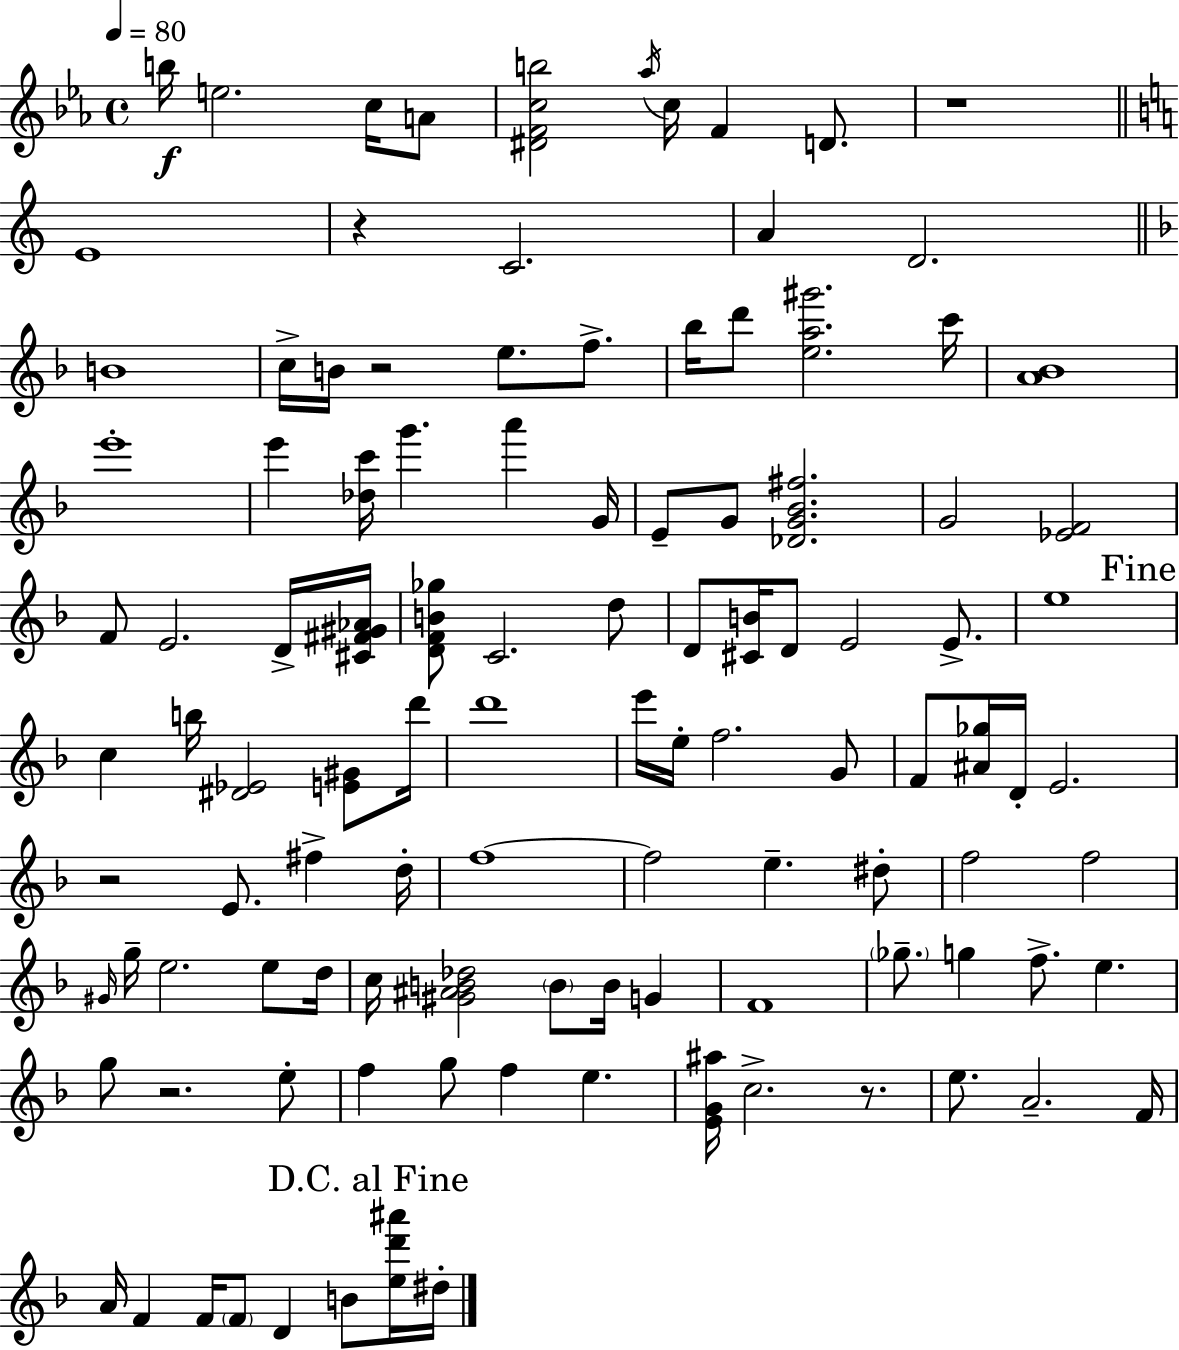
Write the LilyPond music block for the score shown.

{
  \clef treble
  \time 4/4
  \defaultTimeSignature
  \key ees \major
  \tempo 4 = 80
  b''16\f e''2. c''16 a'8 | <dis' f' c'' b''>2 \acciaccatura { aes''16 } c''16 f'4 d'8. | r1 | \bar "||" \break \key c \major e'1 | r4 c'2. | a'4 d'2. | \bar "||" \break \key f \major b'1 | c''16-> b'16 r2 e''8. f''8.-> | bes''16 d'''8 <e'' a'' gis'''>2. c'''16 | <a' bes'>1 | \break e'''1-. | e'''4 <des'' c'''>16 g'''4. a'''4 g'16 | e'8-- g'8 <des' g' bes' fis''>2. | g'2 <ees' f'>2 | \break f'8 e'2. d'16-> <cis' fis' gis' aes'>16 | <d' f' b' ges''>8 c'2. d''8 | d'8 <cis' b'>16 d'8 e'2 e'8.-> | e''1 | \break \once \override Score.RehearsalMark.break-visibility = #begin-of-line-invisible \once \override Score.RehearsalMark.self-alignment-X = #RIGHT \mark "Fine" c''4 b''16 <dis' ees'>2 <e' gis'>8 d'''16 | d'''1 | e'''16 e''16-. f''2. g'8 | f'8 <ais' ges''>16 d'16-. e'2. | \break r2 e'8. fis''4-> d''16-. | f''1~ | f''2 e''4.-- dis''8-. | f''2 f''2 | \break \grace { gis'16 } g''16-- e''2. e''8 d''16 | c''16 <gis' ais' b' des''>2 \parenthesize b'8 b'16 g'4 | f'1 | \parenthesize ges''8.-- g''4 f''8.-> e''4. | \break g''8 r2. e''8-. | f''4 g''8 f''4 e''4. | <e' g' ais''>16 c''2.-> r8. | e''8. a'2.-- f'16 | \break a'16 f'4 f'16 \parenthesize f'8 d'4 b'8 <e'' d''' ais'''>16 dis''16-. | \once \override Score.RehearsalMark.break-visibility = #begin-of-line-invisible \once \override Score.RehearsalMark.self-alignment-X = #RIGHT \mark "D.C. al Fine" \bar "|."
}